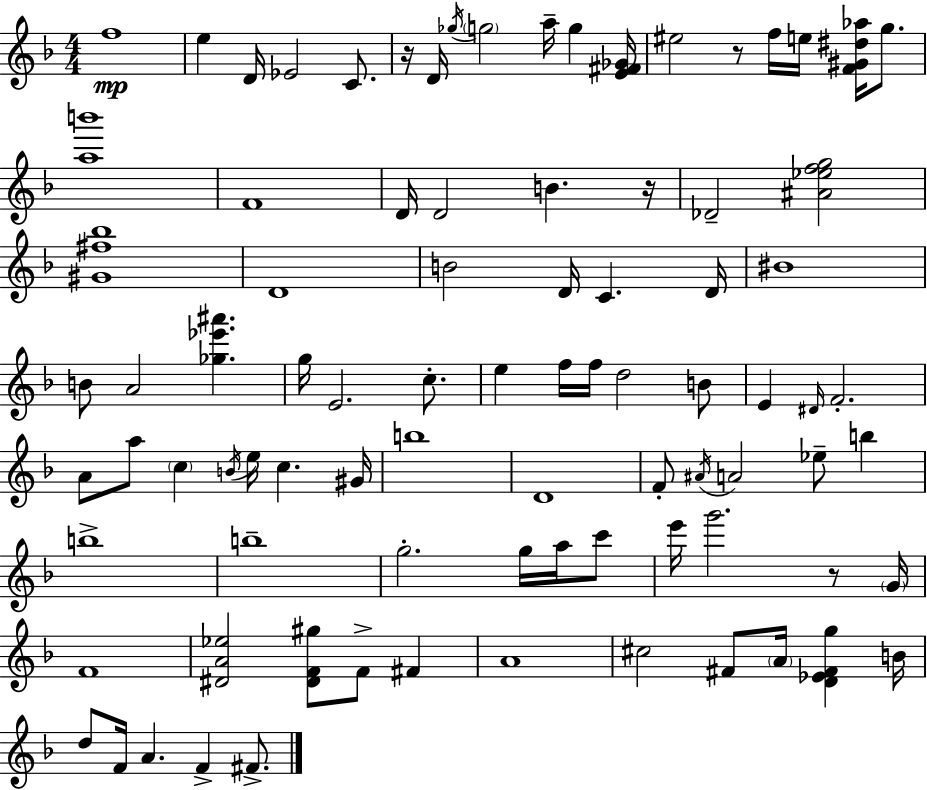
{
  \clef treble
  \numericTimeSignature
  \time 4/4
  \key f \major
  f''1\mp | e''4 d'16 ees'2 c'8. | r16 d'16 \acciaccatura { ges''16 } \parenthesize g''2 a''16-- g''4 <e' fis' ges'>16 | eis''2 r8 f''16 e''16 <f' gis' dis'' aes''>16 g''8. | \break <a'' b'''>1 | f'1 | d'16 d'2 b'4. r16 | des'2-- <ais' ees'' f'' g''>2 | \break <gis' fis'' bes''>1 | d'1 | b'2 d'16 c'4. d'16 | bis'1 | \break b'8 a'2 <ges'' ees''' ais'''>4. | g''16 e'2. c''8.-. | e''4 f''16 f''16 d''2 b'8 | e'4 \grace { dis'16 } f'2.-. | \break a'8 a''8 \parenthesize c''4 \acciaccatura { b'16 } e''16 c''4. gis'16 | b''1 | d'1 | f'8-. \acciaccatura { ais'16 } a'2 ees''8-- b''4 | \break b''1-> | b''1-- | g''2.-. g''16 a''16 c'''8 | e'''16 g'''2. r8 \parenthesize g'16 | \break f'1 | <dis' a' ees''>2 <dis' f' gis''>8 f'8-> fis'4 | a'1 | cis''2 fis'8 \parenthesize a'16 <d' ees' fis' g''>4 b'16 | \break d''8 f'16 a'4. f'4-> fis'8.-> | \bar "|."
}